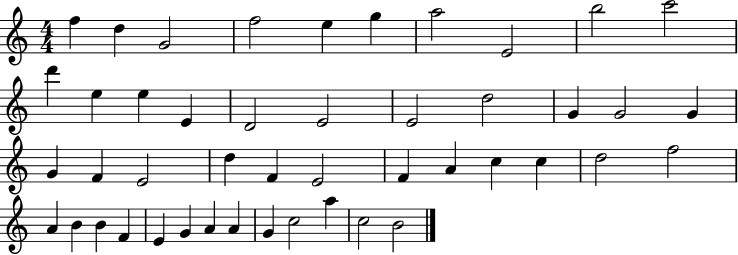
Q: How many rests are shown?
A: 0